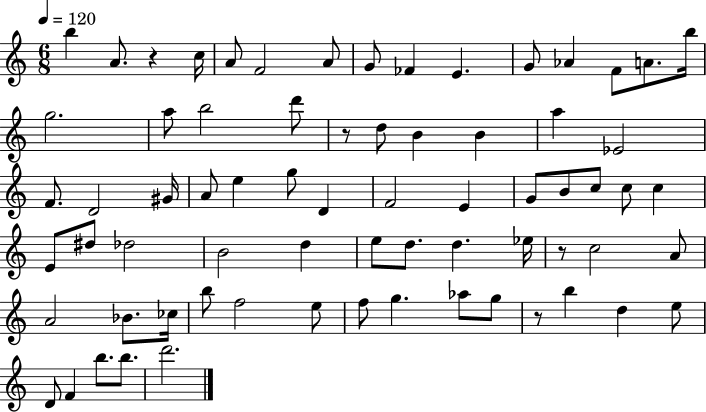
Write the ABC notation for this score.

X:1
T:
M:6/8
L:1/8
Q:1/4=120
K:C
b2 A3/2 z2 c/2 | A F4 A | G _F2 E3 | G _A2 F =A3/2 b/2 |
g6 | a b4 d' | z d B2 B2 | a2 _E4 |
F3/2 D4 ^G/2 | A e2 g D2 | F4 E2 | G B c c c2 |
E ^d _d4 | B4 d2 | e d3/2 d3 _e/2 | z c4 A |
A4 _B3/2 _c/2 | b f4 e | f g3 _a g | z b2 d2 e |
D F2 b3/2 b3/2 | d'6 |]